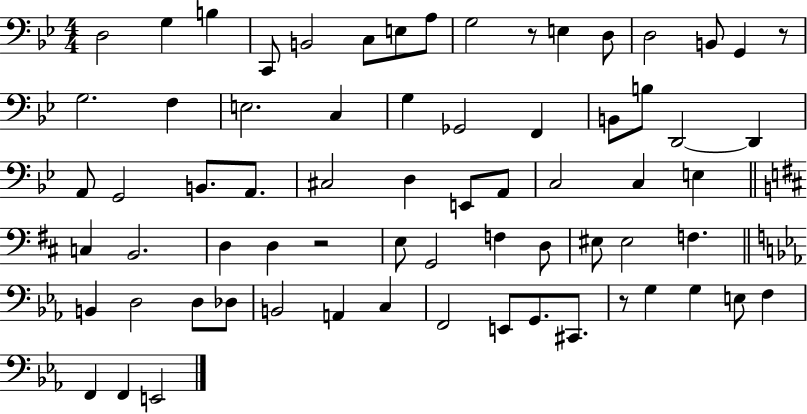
D3/h G3/q B3/q C2/e B2/h C3/e E3/e A3/e G3/h R/e E3/q D3/e D3/h B2/e G2/q R/e G3/h. F3/q E3/h. C3/q G3/q Gb2/h F2/q B2/e B3/e D2/h D2/q A2/e G2/h B2/e. A2/e. C#3/h D3/q E2/e A2/e C3/h C3/q E3/q C3/q B2/h. D3/q D3/q R/h E3/e G2/h F3/q D3/e E#3/e E#3/h F3/q. B2/q D3/h D3/e Db3/e B2/h A2/q C3/q F2/h E2/e G2/e. C#2/e. R/e G3/q G3/q E3/e F3/q F2/q F2/q E2/h